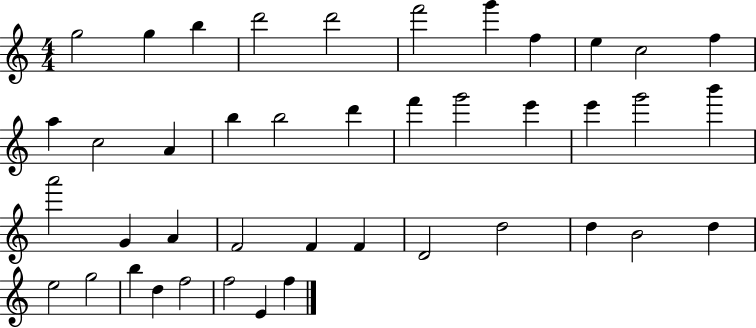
{
  \clef treble
  \numericTimeSignature
  \time 4/4
  \key c \major
  g''2 g''4 b''4 | d'''2 d'''2 | f'''2 g'''4 f''4 | e''4 c''2 f''4 | \break a''4 c''2 a'4 | b''4 b''2 d'''4 | f'''4 g'''2 e'''4 | e'''4 g'''2 b'''4 | \break a'''2 g'4 a'4 | f'2 f'4 f'4 | d'2 d''2 | d''4 b'2 d''4 | \break e''2 g''2 | b''4 d''4 f''2 | f''2 e'4 f''4 | \bar "|."
}